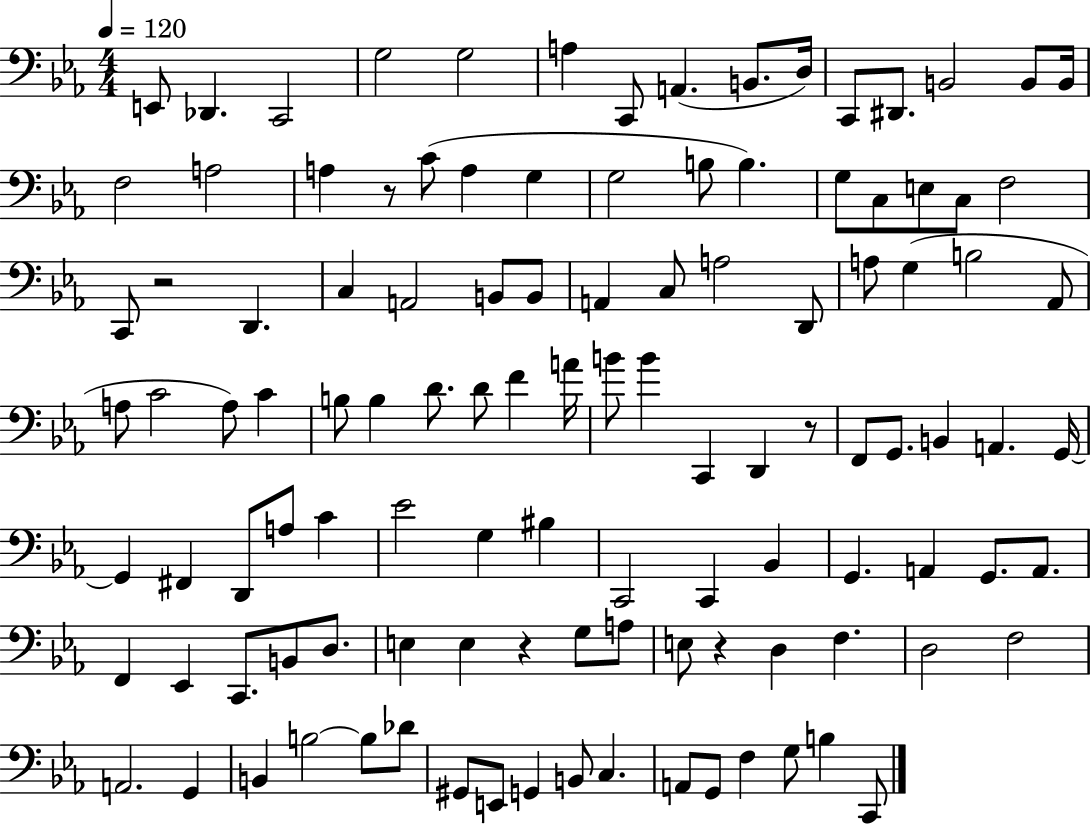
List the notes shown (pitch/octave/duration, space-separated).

E2/e Db2/q. C2/h G3/h G3/h A3/q C2/e A2/q. B2/e. D3/s C2/e D#2/e. B2/h B2/e B2/s F3/h A3/h A3/q R/e C4/e A3/q G3/q G3/h B3/e B3/q. G3/e C3/e E3/e C3/e F3/h C2/e R/h D2/q. C3/q A2/h B2/e B2/e A2/q C3/e A3/h D2/e A3/e G3/q B3/h Ab2/e A3/e C4/h A3/e C4/q B3/e B3/q D4/e. D4/e F4/q A4/s B4/e B4/q C2/q D2/q R/e F2/e G2/e. B2/q A2/q. G2/s G2/q F#2/q D2/e A3/e C4/q Eb4/h G3/q B#3/q C2/h C2/q Bb2/q G2/q. A2/q G2/e. A2/e. F2/q Eb2/q C2/e. B2/e D3/e. E3/q E3/q R/q G3/e A3/e E3/e R/q D3/q F3/q. D3/h F3/h A2/h. G2/q B2/q B3/h B3/e Db4/e G#2/e E2/e G2/q B2/e C3/q. A2/e G2/e F3/q G3/e B3/q C2/e